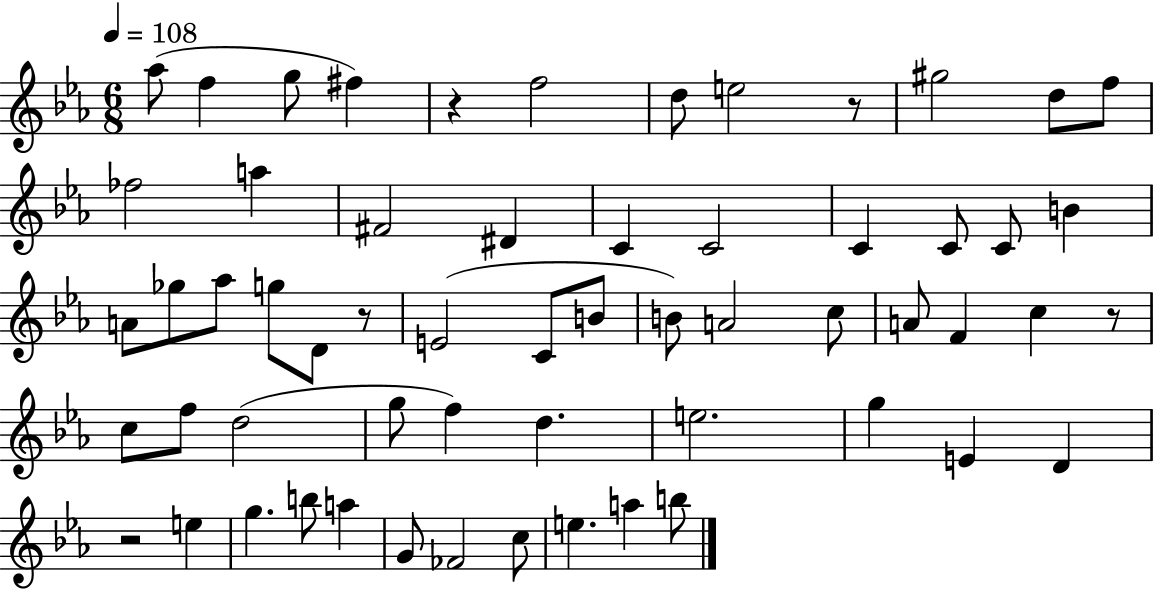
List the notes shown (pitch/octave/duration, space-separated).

Ab5/e F5/q G5/e F#5/q R/q F5/h D5/e E5/h R/e G#5/h D5/e F5/e Fb5/h A5/q F#4/h D#4/q C4/q C4/h C4/q C4/e C4/e B4/q A4/e Gb5/e Ab5/e G5/e D4/e R/e E4/h C4/e B4/e B4/e A4/h C5/e A4/e F4/q C5/q R/e C5/e F5/e D5/h G5/e F5/q D5/q. E5/h. G5/q E4/q D4/q R/h E5/q G5/q. B5/e A5/q G4/e Fb4/h C5/e E5/q. A5/q B5/e